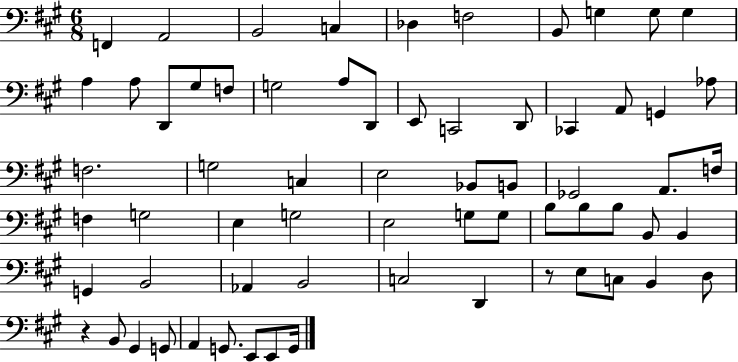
{
  \clef bass
  \numericTimeSignature
  \time 6/8
  \key a \major
  f,4 a,2 | b,2 c4 | des4 f2 | b,8 g4 g8 g4 | \break a4 a8 d,8 gis8 f8 | g2 a8 d,8 | e,8 c,2 d,8 | ces,4 a,8 g,4 aes8 | \break f2. | g2 c4 | e2 bes,8 b,8 | ges,2 a,8. f16 | \break f4 g2 | e4 g2 | e2 g8 g8 | b8 b8 b8 b,8 b,4 | \break g,4 b,2 | aes,4 b,2 | c2 d,4 | r8 e8 c8 b,4 d8 | \break r4 b,8 gis,4 g,8 | a,4 g,8. e,8 e,8 g,16 | \bar "|."
}